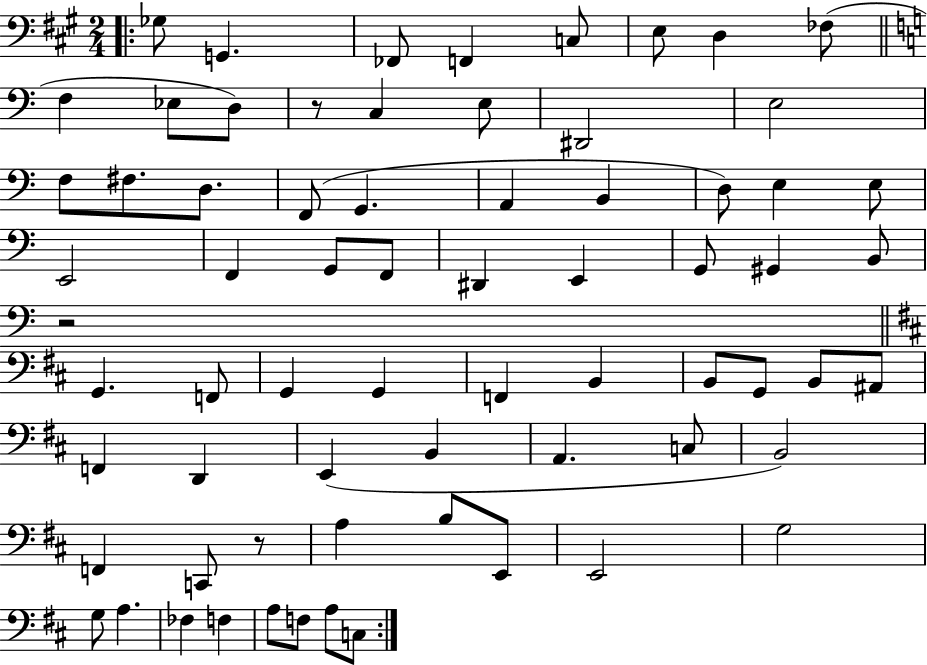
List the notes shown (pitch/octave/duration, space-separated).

Gb3/e G2/q. Fb2/e F2/q C3/e E3/e D3/q Fb3/e F3/q Eb3/e D3/e R/e C3/q E3/e D#2/h E3/h F3/e F#3/e. D3/e. F2/e G2/q. A2/q B2/q D3/e E3/q E3/e E2/h F2/q G2/e F2/e D#2/q E2/q G2/e G#2/q B2/e R/h G2/q. F2/e G2/q G2/q F2/q B2/q B2/e G2/e B2/e A#2/e F2/q D2/q E2/q B2/q A2/q. C3/e B2/h F2/q C2/e R/e A3/q B3/e E2/e E2/h G3/h G3/e A3/q. Fb3/q F3/q A3/e F3/e A3/e C3/e